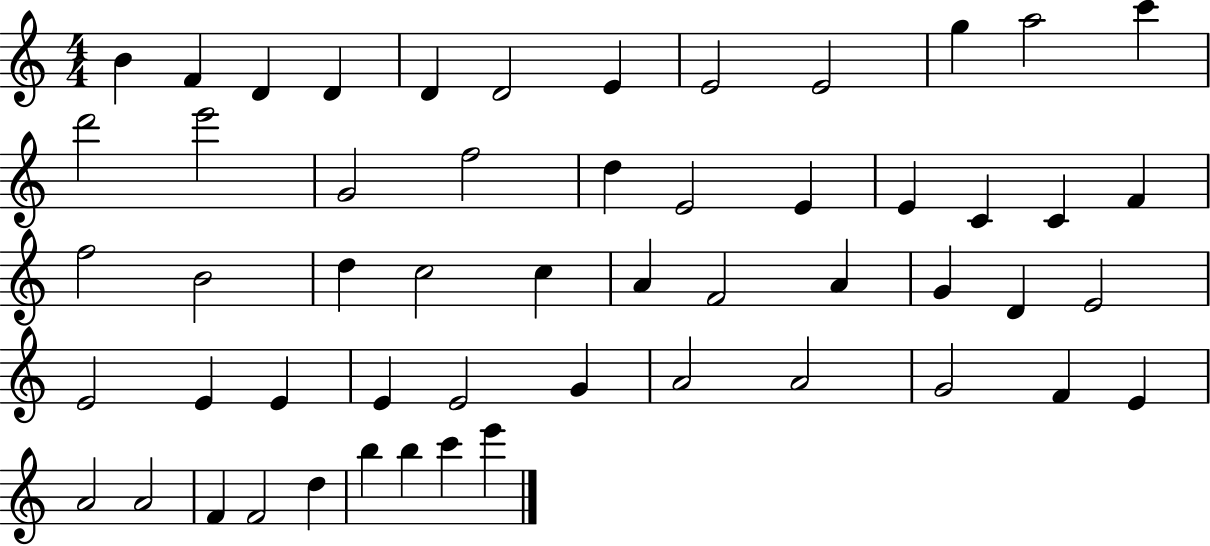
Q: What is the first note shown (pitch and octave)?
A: B4